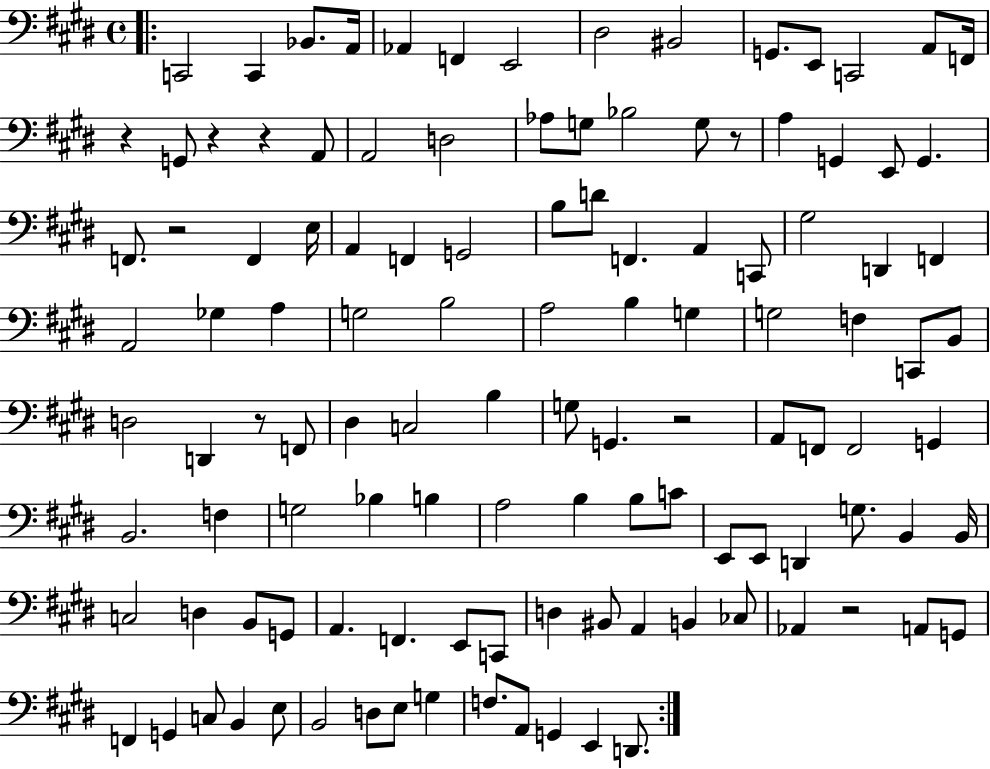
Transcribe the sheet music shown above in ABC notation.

X:1
T:
M:C
L:1/8
K:E clef=bass
|: =C,,4 =C,,2 _B,,3/2 A,,/2 | _A,,2 =F,,2 E,,4 | D,4 ^B,,4 | =G,,3/2 E,, =C,,4 A,, =F,,/2 |
z2 =G,, z2 z2 A,, | A,,4 =D,4 | _A, =G, _B,4 =G, z | A,2 =G,,2 E,, =G,,3 |
=F,,3/2 z4 =F,,2 E,/2 | A,,2 =F,,2 =G,,4 | B, =D =F,,3 A,,2 =C,, | G,4 =D,,2 =F,,2 |
A,,4 _G,2 A,2 | =G,4 B,4 | A,4 B,2 =G,2 | =G,4 =F,2 =C,, B,, |
=D,4 =D,,2 z =F,, | D,2 =C,4 B,2 | =G, =G,,3 z4 | A,, =F,, =F,,4 =G,,2 |
B,,6 =F,2 | =G,4 _B,2 =B,2 | A,4 B,2 B, =C | E,, E,, =D,,2 =G,3/2 B,,2 B,,/2 |
=C,4 =D,2 B,, =G,, | A,,3 =F,,3 E,, =C,, | =D,2 ^B,, A,,2 =B,,2 _C, | _A,,2 z4 =A,, =G,, |
=F,,2 =G,,2 =C, B,,2 E, | B,,4 =D, E, =G,2 | =F,3/2 A,, =G,,2 E,,2 =D,,3/2 :|